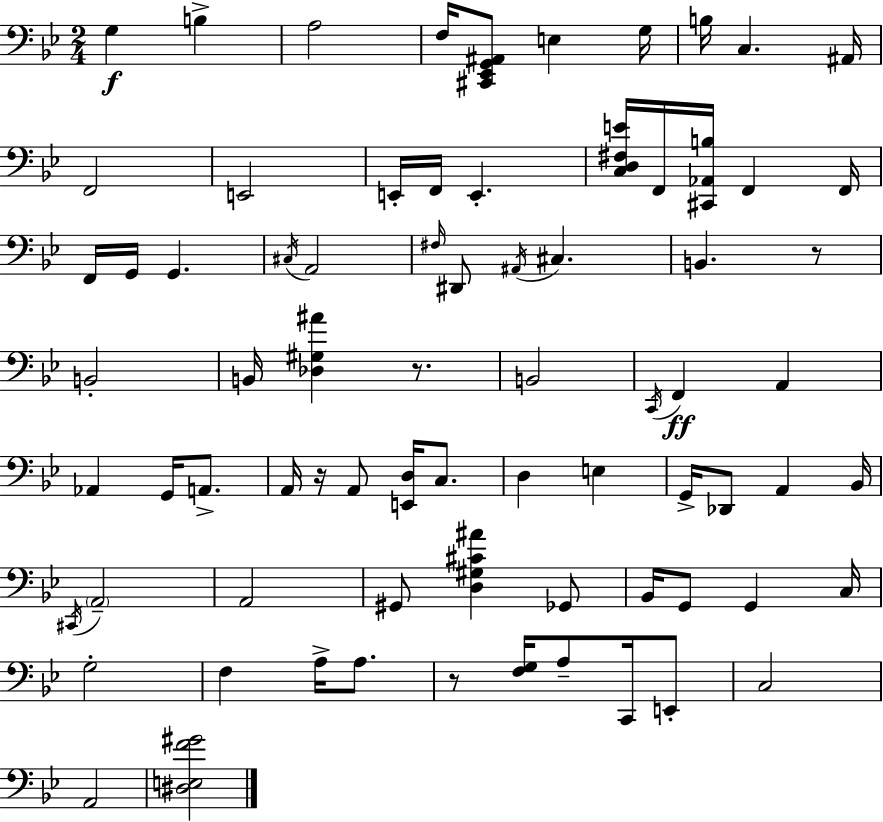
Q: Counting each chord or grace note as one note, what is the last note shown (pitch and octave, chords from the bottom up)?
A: [D#3,E3,F4,G#4]